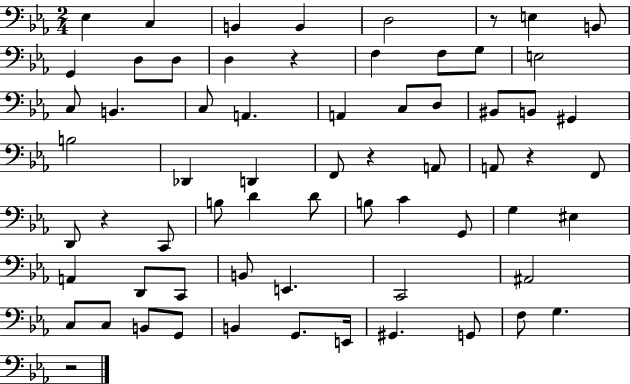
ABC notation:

X:1
T:
M:2/4
L:1/8
K:Eb clef=bass
E,2 C,2 | =B,,2 =B,,2 | D,4 | z =E,2 =B,, |
G,,2 D, D, | D,2 z2 | F,2 F, G, | =E,4 |
C, =B,,3 | C, =A,,3 | =A,,2 C, D, | ^B,, =B,, ^G,,2 |
=B,4 | _D,,2 =D,,2 | F,, z2 =A,, | =A,, z2 F,, |
D,, z2 C,, | =B, D2 D | =B, C2 G,, | G,2 ^E,2 |
=A,,2 D,, C,, | =B,, =E,,3 | C,,4 | ^A,,4 |
C, C, =B,, G,, | =B,,2 G,,3/2 =E,,/2 | ^G,,3 =G,, | F, G,3 |
z4 |]